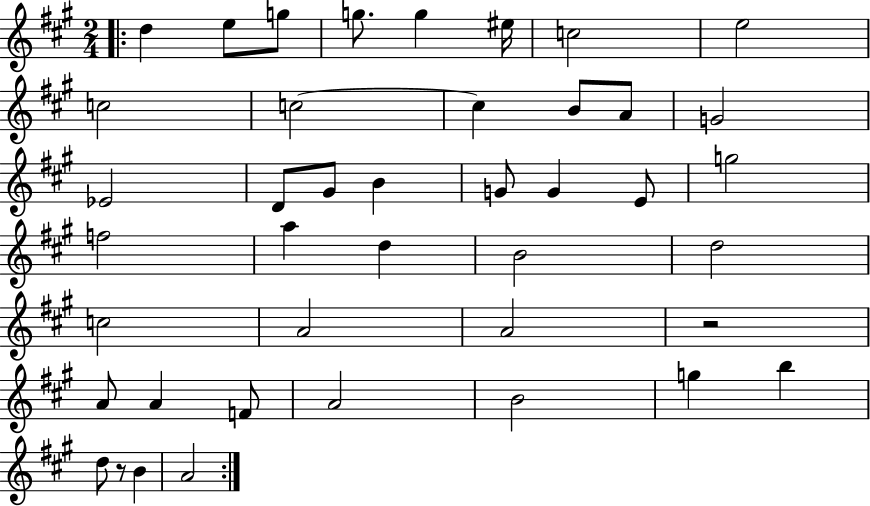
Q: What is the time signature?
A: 2/4